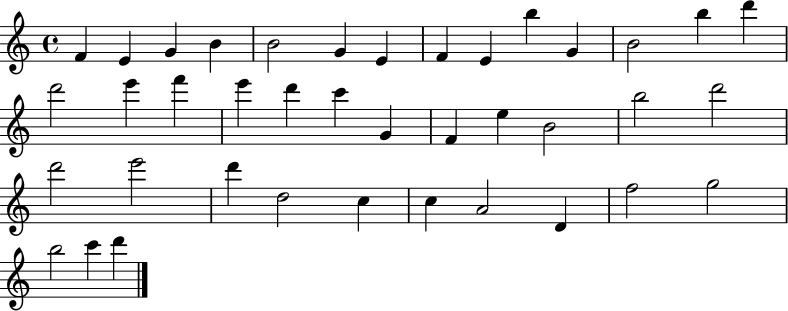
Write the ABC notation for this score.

X:1
T:
M:C
L:1/8
K:C
F2 E2 G2 B2 | B4 G2 E2 | F2 E2 b2 G2 | B4 b2 d'2 |
d'4 e'2 f'2 | e'2 d'2 c'2 G2 | F2 e2 B4 | b4 d'4 |
d'4 e'4 | d'2 d4 c2 | c2 A4 D2 | f4 g4 |
b4 c'2 d'2 |]